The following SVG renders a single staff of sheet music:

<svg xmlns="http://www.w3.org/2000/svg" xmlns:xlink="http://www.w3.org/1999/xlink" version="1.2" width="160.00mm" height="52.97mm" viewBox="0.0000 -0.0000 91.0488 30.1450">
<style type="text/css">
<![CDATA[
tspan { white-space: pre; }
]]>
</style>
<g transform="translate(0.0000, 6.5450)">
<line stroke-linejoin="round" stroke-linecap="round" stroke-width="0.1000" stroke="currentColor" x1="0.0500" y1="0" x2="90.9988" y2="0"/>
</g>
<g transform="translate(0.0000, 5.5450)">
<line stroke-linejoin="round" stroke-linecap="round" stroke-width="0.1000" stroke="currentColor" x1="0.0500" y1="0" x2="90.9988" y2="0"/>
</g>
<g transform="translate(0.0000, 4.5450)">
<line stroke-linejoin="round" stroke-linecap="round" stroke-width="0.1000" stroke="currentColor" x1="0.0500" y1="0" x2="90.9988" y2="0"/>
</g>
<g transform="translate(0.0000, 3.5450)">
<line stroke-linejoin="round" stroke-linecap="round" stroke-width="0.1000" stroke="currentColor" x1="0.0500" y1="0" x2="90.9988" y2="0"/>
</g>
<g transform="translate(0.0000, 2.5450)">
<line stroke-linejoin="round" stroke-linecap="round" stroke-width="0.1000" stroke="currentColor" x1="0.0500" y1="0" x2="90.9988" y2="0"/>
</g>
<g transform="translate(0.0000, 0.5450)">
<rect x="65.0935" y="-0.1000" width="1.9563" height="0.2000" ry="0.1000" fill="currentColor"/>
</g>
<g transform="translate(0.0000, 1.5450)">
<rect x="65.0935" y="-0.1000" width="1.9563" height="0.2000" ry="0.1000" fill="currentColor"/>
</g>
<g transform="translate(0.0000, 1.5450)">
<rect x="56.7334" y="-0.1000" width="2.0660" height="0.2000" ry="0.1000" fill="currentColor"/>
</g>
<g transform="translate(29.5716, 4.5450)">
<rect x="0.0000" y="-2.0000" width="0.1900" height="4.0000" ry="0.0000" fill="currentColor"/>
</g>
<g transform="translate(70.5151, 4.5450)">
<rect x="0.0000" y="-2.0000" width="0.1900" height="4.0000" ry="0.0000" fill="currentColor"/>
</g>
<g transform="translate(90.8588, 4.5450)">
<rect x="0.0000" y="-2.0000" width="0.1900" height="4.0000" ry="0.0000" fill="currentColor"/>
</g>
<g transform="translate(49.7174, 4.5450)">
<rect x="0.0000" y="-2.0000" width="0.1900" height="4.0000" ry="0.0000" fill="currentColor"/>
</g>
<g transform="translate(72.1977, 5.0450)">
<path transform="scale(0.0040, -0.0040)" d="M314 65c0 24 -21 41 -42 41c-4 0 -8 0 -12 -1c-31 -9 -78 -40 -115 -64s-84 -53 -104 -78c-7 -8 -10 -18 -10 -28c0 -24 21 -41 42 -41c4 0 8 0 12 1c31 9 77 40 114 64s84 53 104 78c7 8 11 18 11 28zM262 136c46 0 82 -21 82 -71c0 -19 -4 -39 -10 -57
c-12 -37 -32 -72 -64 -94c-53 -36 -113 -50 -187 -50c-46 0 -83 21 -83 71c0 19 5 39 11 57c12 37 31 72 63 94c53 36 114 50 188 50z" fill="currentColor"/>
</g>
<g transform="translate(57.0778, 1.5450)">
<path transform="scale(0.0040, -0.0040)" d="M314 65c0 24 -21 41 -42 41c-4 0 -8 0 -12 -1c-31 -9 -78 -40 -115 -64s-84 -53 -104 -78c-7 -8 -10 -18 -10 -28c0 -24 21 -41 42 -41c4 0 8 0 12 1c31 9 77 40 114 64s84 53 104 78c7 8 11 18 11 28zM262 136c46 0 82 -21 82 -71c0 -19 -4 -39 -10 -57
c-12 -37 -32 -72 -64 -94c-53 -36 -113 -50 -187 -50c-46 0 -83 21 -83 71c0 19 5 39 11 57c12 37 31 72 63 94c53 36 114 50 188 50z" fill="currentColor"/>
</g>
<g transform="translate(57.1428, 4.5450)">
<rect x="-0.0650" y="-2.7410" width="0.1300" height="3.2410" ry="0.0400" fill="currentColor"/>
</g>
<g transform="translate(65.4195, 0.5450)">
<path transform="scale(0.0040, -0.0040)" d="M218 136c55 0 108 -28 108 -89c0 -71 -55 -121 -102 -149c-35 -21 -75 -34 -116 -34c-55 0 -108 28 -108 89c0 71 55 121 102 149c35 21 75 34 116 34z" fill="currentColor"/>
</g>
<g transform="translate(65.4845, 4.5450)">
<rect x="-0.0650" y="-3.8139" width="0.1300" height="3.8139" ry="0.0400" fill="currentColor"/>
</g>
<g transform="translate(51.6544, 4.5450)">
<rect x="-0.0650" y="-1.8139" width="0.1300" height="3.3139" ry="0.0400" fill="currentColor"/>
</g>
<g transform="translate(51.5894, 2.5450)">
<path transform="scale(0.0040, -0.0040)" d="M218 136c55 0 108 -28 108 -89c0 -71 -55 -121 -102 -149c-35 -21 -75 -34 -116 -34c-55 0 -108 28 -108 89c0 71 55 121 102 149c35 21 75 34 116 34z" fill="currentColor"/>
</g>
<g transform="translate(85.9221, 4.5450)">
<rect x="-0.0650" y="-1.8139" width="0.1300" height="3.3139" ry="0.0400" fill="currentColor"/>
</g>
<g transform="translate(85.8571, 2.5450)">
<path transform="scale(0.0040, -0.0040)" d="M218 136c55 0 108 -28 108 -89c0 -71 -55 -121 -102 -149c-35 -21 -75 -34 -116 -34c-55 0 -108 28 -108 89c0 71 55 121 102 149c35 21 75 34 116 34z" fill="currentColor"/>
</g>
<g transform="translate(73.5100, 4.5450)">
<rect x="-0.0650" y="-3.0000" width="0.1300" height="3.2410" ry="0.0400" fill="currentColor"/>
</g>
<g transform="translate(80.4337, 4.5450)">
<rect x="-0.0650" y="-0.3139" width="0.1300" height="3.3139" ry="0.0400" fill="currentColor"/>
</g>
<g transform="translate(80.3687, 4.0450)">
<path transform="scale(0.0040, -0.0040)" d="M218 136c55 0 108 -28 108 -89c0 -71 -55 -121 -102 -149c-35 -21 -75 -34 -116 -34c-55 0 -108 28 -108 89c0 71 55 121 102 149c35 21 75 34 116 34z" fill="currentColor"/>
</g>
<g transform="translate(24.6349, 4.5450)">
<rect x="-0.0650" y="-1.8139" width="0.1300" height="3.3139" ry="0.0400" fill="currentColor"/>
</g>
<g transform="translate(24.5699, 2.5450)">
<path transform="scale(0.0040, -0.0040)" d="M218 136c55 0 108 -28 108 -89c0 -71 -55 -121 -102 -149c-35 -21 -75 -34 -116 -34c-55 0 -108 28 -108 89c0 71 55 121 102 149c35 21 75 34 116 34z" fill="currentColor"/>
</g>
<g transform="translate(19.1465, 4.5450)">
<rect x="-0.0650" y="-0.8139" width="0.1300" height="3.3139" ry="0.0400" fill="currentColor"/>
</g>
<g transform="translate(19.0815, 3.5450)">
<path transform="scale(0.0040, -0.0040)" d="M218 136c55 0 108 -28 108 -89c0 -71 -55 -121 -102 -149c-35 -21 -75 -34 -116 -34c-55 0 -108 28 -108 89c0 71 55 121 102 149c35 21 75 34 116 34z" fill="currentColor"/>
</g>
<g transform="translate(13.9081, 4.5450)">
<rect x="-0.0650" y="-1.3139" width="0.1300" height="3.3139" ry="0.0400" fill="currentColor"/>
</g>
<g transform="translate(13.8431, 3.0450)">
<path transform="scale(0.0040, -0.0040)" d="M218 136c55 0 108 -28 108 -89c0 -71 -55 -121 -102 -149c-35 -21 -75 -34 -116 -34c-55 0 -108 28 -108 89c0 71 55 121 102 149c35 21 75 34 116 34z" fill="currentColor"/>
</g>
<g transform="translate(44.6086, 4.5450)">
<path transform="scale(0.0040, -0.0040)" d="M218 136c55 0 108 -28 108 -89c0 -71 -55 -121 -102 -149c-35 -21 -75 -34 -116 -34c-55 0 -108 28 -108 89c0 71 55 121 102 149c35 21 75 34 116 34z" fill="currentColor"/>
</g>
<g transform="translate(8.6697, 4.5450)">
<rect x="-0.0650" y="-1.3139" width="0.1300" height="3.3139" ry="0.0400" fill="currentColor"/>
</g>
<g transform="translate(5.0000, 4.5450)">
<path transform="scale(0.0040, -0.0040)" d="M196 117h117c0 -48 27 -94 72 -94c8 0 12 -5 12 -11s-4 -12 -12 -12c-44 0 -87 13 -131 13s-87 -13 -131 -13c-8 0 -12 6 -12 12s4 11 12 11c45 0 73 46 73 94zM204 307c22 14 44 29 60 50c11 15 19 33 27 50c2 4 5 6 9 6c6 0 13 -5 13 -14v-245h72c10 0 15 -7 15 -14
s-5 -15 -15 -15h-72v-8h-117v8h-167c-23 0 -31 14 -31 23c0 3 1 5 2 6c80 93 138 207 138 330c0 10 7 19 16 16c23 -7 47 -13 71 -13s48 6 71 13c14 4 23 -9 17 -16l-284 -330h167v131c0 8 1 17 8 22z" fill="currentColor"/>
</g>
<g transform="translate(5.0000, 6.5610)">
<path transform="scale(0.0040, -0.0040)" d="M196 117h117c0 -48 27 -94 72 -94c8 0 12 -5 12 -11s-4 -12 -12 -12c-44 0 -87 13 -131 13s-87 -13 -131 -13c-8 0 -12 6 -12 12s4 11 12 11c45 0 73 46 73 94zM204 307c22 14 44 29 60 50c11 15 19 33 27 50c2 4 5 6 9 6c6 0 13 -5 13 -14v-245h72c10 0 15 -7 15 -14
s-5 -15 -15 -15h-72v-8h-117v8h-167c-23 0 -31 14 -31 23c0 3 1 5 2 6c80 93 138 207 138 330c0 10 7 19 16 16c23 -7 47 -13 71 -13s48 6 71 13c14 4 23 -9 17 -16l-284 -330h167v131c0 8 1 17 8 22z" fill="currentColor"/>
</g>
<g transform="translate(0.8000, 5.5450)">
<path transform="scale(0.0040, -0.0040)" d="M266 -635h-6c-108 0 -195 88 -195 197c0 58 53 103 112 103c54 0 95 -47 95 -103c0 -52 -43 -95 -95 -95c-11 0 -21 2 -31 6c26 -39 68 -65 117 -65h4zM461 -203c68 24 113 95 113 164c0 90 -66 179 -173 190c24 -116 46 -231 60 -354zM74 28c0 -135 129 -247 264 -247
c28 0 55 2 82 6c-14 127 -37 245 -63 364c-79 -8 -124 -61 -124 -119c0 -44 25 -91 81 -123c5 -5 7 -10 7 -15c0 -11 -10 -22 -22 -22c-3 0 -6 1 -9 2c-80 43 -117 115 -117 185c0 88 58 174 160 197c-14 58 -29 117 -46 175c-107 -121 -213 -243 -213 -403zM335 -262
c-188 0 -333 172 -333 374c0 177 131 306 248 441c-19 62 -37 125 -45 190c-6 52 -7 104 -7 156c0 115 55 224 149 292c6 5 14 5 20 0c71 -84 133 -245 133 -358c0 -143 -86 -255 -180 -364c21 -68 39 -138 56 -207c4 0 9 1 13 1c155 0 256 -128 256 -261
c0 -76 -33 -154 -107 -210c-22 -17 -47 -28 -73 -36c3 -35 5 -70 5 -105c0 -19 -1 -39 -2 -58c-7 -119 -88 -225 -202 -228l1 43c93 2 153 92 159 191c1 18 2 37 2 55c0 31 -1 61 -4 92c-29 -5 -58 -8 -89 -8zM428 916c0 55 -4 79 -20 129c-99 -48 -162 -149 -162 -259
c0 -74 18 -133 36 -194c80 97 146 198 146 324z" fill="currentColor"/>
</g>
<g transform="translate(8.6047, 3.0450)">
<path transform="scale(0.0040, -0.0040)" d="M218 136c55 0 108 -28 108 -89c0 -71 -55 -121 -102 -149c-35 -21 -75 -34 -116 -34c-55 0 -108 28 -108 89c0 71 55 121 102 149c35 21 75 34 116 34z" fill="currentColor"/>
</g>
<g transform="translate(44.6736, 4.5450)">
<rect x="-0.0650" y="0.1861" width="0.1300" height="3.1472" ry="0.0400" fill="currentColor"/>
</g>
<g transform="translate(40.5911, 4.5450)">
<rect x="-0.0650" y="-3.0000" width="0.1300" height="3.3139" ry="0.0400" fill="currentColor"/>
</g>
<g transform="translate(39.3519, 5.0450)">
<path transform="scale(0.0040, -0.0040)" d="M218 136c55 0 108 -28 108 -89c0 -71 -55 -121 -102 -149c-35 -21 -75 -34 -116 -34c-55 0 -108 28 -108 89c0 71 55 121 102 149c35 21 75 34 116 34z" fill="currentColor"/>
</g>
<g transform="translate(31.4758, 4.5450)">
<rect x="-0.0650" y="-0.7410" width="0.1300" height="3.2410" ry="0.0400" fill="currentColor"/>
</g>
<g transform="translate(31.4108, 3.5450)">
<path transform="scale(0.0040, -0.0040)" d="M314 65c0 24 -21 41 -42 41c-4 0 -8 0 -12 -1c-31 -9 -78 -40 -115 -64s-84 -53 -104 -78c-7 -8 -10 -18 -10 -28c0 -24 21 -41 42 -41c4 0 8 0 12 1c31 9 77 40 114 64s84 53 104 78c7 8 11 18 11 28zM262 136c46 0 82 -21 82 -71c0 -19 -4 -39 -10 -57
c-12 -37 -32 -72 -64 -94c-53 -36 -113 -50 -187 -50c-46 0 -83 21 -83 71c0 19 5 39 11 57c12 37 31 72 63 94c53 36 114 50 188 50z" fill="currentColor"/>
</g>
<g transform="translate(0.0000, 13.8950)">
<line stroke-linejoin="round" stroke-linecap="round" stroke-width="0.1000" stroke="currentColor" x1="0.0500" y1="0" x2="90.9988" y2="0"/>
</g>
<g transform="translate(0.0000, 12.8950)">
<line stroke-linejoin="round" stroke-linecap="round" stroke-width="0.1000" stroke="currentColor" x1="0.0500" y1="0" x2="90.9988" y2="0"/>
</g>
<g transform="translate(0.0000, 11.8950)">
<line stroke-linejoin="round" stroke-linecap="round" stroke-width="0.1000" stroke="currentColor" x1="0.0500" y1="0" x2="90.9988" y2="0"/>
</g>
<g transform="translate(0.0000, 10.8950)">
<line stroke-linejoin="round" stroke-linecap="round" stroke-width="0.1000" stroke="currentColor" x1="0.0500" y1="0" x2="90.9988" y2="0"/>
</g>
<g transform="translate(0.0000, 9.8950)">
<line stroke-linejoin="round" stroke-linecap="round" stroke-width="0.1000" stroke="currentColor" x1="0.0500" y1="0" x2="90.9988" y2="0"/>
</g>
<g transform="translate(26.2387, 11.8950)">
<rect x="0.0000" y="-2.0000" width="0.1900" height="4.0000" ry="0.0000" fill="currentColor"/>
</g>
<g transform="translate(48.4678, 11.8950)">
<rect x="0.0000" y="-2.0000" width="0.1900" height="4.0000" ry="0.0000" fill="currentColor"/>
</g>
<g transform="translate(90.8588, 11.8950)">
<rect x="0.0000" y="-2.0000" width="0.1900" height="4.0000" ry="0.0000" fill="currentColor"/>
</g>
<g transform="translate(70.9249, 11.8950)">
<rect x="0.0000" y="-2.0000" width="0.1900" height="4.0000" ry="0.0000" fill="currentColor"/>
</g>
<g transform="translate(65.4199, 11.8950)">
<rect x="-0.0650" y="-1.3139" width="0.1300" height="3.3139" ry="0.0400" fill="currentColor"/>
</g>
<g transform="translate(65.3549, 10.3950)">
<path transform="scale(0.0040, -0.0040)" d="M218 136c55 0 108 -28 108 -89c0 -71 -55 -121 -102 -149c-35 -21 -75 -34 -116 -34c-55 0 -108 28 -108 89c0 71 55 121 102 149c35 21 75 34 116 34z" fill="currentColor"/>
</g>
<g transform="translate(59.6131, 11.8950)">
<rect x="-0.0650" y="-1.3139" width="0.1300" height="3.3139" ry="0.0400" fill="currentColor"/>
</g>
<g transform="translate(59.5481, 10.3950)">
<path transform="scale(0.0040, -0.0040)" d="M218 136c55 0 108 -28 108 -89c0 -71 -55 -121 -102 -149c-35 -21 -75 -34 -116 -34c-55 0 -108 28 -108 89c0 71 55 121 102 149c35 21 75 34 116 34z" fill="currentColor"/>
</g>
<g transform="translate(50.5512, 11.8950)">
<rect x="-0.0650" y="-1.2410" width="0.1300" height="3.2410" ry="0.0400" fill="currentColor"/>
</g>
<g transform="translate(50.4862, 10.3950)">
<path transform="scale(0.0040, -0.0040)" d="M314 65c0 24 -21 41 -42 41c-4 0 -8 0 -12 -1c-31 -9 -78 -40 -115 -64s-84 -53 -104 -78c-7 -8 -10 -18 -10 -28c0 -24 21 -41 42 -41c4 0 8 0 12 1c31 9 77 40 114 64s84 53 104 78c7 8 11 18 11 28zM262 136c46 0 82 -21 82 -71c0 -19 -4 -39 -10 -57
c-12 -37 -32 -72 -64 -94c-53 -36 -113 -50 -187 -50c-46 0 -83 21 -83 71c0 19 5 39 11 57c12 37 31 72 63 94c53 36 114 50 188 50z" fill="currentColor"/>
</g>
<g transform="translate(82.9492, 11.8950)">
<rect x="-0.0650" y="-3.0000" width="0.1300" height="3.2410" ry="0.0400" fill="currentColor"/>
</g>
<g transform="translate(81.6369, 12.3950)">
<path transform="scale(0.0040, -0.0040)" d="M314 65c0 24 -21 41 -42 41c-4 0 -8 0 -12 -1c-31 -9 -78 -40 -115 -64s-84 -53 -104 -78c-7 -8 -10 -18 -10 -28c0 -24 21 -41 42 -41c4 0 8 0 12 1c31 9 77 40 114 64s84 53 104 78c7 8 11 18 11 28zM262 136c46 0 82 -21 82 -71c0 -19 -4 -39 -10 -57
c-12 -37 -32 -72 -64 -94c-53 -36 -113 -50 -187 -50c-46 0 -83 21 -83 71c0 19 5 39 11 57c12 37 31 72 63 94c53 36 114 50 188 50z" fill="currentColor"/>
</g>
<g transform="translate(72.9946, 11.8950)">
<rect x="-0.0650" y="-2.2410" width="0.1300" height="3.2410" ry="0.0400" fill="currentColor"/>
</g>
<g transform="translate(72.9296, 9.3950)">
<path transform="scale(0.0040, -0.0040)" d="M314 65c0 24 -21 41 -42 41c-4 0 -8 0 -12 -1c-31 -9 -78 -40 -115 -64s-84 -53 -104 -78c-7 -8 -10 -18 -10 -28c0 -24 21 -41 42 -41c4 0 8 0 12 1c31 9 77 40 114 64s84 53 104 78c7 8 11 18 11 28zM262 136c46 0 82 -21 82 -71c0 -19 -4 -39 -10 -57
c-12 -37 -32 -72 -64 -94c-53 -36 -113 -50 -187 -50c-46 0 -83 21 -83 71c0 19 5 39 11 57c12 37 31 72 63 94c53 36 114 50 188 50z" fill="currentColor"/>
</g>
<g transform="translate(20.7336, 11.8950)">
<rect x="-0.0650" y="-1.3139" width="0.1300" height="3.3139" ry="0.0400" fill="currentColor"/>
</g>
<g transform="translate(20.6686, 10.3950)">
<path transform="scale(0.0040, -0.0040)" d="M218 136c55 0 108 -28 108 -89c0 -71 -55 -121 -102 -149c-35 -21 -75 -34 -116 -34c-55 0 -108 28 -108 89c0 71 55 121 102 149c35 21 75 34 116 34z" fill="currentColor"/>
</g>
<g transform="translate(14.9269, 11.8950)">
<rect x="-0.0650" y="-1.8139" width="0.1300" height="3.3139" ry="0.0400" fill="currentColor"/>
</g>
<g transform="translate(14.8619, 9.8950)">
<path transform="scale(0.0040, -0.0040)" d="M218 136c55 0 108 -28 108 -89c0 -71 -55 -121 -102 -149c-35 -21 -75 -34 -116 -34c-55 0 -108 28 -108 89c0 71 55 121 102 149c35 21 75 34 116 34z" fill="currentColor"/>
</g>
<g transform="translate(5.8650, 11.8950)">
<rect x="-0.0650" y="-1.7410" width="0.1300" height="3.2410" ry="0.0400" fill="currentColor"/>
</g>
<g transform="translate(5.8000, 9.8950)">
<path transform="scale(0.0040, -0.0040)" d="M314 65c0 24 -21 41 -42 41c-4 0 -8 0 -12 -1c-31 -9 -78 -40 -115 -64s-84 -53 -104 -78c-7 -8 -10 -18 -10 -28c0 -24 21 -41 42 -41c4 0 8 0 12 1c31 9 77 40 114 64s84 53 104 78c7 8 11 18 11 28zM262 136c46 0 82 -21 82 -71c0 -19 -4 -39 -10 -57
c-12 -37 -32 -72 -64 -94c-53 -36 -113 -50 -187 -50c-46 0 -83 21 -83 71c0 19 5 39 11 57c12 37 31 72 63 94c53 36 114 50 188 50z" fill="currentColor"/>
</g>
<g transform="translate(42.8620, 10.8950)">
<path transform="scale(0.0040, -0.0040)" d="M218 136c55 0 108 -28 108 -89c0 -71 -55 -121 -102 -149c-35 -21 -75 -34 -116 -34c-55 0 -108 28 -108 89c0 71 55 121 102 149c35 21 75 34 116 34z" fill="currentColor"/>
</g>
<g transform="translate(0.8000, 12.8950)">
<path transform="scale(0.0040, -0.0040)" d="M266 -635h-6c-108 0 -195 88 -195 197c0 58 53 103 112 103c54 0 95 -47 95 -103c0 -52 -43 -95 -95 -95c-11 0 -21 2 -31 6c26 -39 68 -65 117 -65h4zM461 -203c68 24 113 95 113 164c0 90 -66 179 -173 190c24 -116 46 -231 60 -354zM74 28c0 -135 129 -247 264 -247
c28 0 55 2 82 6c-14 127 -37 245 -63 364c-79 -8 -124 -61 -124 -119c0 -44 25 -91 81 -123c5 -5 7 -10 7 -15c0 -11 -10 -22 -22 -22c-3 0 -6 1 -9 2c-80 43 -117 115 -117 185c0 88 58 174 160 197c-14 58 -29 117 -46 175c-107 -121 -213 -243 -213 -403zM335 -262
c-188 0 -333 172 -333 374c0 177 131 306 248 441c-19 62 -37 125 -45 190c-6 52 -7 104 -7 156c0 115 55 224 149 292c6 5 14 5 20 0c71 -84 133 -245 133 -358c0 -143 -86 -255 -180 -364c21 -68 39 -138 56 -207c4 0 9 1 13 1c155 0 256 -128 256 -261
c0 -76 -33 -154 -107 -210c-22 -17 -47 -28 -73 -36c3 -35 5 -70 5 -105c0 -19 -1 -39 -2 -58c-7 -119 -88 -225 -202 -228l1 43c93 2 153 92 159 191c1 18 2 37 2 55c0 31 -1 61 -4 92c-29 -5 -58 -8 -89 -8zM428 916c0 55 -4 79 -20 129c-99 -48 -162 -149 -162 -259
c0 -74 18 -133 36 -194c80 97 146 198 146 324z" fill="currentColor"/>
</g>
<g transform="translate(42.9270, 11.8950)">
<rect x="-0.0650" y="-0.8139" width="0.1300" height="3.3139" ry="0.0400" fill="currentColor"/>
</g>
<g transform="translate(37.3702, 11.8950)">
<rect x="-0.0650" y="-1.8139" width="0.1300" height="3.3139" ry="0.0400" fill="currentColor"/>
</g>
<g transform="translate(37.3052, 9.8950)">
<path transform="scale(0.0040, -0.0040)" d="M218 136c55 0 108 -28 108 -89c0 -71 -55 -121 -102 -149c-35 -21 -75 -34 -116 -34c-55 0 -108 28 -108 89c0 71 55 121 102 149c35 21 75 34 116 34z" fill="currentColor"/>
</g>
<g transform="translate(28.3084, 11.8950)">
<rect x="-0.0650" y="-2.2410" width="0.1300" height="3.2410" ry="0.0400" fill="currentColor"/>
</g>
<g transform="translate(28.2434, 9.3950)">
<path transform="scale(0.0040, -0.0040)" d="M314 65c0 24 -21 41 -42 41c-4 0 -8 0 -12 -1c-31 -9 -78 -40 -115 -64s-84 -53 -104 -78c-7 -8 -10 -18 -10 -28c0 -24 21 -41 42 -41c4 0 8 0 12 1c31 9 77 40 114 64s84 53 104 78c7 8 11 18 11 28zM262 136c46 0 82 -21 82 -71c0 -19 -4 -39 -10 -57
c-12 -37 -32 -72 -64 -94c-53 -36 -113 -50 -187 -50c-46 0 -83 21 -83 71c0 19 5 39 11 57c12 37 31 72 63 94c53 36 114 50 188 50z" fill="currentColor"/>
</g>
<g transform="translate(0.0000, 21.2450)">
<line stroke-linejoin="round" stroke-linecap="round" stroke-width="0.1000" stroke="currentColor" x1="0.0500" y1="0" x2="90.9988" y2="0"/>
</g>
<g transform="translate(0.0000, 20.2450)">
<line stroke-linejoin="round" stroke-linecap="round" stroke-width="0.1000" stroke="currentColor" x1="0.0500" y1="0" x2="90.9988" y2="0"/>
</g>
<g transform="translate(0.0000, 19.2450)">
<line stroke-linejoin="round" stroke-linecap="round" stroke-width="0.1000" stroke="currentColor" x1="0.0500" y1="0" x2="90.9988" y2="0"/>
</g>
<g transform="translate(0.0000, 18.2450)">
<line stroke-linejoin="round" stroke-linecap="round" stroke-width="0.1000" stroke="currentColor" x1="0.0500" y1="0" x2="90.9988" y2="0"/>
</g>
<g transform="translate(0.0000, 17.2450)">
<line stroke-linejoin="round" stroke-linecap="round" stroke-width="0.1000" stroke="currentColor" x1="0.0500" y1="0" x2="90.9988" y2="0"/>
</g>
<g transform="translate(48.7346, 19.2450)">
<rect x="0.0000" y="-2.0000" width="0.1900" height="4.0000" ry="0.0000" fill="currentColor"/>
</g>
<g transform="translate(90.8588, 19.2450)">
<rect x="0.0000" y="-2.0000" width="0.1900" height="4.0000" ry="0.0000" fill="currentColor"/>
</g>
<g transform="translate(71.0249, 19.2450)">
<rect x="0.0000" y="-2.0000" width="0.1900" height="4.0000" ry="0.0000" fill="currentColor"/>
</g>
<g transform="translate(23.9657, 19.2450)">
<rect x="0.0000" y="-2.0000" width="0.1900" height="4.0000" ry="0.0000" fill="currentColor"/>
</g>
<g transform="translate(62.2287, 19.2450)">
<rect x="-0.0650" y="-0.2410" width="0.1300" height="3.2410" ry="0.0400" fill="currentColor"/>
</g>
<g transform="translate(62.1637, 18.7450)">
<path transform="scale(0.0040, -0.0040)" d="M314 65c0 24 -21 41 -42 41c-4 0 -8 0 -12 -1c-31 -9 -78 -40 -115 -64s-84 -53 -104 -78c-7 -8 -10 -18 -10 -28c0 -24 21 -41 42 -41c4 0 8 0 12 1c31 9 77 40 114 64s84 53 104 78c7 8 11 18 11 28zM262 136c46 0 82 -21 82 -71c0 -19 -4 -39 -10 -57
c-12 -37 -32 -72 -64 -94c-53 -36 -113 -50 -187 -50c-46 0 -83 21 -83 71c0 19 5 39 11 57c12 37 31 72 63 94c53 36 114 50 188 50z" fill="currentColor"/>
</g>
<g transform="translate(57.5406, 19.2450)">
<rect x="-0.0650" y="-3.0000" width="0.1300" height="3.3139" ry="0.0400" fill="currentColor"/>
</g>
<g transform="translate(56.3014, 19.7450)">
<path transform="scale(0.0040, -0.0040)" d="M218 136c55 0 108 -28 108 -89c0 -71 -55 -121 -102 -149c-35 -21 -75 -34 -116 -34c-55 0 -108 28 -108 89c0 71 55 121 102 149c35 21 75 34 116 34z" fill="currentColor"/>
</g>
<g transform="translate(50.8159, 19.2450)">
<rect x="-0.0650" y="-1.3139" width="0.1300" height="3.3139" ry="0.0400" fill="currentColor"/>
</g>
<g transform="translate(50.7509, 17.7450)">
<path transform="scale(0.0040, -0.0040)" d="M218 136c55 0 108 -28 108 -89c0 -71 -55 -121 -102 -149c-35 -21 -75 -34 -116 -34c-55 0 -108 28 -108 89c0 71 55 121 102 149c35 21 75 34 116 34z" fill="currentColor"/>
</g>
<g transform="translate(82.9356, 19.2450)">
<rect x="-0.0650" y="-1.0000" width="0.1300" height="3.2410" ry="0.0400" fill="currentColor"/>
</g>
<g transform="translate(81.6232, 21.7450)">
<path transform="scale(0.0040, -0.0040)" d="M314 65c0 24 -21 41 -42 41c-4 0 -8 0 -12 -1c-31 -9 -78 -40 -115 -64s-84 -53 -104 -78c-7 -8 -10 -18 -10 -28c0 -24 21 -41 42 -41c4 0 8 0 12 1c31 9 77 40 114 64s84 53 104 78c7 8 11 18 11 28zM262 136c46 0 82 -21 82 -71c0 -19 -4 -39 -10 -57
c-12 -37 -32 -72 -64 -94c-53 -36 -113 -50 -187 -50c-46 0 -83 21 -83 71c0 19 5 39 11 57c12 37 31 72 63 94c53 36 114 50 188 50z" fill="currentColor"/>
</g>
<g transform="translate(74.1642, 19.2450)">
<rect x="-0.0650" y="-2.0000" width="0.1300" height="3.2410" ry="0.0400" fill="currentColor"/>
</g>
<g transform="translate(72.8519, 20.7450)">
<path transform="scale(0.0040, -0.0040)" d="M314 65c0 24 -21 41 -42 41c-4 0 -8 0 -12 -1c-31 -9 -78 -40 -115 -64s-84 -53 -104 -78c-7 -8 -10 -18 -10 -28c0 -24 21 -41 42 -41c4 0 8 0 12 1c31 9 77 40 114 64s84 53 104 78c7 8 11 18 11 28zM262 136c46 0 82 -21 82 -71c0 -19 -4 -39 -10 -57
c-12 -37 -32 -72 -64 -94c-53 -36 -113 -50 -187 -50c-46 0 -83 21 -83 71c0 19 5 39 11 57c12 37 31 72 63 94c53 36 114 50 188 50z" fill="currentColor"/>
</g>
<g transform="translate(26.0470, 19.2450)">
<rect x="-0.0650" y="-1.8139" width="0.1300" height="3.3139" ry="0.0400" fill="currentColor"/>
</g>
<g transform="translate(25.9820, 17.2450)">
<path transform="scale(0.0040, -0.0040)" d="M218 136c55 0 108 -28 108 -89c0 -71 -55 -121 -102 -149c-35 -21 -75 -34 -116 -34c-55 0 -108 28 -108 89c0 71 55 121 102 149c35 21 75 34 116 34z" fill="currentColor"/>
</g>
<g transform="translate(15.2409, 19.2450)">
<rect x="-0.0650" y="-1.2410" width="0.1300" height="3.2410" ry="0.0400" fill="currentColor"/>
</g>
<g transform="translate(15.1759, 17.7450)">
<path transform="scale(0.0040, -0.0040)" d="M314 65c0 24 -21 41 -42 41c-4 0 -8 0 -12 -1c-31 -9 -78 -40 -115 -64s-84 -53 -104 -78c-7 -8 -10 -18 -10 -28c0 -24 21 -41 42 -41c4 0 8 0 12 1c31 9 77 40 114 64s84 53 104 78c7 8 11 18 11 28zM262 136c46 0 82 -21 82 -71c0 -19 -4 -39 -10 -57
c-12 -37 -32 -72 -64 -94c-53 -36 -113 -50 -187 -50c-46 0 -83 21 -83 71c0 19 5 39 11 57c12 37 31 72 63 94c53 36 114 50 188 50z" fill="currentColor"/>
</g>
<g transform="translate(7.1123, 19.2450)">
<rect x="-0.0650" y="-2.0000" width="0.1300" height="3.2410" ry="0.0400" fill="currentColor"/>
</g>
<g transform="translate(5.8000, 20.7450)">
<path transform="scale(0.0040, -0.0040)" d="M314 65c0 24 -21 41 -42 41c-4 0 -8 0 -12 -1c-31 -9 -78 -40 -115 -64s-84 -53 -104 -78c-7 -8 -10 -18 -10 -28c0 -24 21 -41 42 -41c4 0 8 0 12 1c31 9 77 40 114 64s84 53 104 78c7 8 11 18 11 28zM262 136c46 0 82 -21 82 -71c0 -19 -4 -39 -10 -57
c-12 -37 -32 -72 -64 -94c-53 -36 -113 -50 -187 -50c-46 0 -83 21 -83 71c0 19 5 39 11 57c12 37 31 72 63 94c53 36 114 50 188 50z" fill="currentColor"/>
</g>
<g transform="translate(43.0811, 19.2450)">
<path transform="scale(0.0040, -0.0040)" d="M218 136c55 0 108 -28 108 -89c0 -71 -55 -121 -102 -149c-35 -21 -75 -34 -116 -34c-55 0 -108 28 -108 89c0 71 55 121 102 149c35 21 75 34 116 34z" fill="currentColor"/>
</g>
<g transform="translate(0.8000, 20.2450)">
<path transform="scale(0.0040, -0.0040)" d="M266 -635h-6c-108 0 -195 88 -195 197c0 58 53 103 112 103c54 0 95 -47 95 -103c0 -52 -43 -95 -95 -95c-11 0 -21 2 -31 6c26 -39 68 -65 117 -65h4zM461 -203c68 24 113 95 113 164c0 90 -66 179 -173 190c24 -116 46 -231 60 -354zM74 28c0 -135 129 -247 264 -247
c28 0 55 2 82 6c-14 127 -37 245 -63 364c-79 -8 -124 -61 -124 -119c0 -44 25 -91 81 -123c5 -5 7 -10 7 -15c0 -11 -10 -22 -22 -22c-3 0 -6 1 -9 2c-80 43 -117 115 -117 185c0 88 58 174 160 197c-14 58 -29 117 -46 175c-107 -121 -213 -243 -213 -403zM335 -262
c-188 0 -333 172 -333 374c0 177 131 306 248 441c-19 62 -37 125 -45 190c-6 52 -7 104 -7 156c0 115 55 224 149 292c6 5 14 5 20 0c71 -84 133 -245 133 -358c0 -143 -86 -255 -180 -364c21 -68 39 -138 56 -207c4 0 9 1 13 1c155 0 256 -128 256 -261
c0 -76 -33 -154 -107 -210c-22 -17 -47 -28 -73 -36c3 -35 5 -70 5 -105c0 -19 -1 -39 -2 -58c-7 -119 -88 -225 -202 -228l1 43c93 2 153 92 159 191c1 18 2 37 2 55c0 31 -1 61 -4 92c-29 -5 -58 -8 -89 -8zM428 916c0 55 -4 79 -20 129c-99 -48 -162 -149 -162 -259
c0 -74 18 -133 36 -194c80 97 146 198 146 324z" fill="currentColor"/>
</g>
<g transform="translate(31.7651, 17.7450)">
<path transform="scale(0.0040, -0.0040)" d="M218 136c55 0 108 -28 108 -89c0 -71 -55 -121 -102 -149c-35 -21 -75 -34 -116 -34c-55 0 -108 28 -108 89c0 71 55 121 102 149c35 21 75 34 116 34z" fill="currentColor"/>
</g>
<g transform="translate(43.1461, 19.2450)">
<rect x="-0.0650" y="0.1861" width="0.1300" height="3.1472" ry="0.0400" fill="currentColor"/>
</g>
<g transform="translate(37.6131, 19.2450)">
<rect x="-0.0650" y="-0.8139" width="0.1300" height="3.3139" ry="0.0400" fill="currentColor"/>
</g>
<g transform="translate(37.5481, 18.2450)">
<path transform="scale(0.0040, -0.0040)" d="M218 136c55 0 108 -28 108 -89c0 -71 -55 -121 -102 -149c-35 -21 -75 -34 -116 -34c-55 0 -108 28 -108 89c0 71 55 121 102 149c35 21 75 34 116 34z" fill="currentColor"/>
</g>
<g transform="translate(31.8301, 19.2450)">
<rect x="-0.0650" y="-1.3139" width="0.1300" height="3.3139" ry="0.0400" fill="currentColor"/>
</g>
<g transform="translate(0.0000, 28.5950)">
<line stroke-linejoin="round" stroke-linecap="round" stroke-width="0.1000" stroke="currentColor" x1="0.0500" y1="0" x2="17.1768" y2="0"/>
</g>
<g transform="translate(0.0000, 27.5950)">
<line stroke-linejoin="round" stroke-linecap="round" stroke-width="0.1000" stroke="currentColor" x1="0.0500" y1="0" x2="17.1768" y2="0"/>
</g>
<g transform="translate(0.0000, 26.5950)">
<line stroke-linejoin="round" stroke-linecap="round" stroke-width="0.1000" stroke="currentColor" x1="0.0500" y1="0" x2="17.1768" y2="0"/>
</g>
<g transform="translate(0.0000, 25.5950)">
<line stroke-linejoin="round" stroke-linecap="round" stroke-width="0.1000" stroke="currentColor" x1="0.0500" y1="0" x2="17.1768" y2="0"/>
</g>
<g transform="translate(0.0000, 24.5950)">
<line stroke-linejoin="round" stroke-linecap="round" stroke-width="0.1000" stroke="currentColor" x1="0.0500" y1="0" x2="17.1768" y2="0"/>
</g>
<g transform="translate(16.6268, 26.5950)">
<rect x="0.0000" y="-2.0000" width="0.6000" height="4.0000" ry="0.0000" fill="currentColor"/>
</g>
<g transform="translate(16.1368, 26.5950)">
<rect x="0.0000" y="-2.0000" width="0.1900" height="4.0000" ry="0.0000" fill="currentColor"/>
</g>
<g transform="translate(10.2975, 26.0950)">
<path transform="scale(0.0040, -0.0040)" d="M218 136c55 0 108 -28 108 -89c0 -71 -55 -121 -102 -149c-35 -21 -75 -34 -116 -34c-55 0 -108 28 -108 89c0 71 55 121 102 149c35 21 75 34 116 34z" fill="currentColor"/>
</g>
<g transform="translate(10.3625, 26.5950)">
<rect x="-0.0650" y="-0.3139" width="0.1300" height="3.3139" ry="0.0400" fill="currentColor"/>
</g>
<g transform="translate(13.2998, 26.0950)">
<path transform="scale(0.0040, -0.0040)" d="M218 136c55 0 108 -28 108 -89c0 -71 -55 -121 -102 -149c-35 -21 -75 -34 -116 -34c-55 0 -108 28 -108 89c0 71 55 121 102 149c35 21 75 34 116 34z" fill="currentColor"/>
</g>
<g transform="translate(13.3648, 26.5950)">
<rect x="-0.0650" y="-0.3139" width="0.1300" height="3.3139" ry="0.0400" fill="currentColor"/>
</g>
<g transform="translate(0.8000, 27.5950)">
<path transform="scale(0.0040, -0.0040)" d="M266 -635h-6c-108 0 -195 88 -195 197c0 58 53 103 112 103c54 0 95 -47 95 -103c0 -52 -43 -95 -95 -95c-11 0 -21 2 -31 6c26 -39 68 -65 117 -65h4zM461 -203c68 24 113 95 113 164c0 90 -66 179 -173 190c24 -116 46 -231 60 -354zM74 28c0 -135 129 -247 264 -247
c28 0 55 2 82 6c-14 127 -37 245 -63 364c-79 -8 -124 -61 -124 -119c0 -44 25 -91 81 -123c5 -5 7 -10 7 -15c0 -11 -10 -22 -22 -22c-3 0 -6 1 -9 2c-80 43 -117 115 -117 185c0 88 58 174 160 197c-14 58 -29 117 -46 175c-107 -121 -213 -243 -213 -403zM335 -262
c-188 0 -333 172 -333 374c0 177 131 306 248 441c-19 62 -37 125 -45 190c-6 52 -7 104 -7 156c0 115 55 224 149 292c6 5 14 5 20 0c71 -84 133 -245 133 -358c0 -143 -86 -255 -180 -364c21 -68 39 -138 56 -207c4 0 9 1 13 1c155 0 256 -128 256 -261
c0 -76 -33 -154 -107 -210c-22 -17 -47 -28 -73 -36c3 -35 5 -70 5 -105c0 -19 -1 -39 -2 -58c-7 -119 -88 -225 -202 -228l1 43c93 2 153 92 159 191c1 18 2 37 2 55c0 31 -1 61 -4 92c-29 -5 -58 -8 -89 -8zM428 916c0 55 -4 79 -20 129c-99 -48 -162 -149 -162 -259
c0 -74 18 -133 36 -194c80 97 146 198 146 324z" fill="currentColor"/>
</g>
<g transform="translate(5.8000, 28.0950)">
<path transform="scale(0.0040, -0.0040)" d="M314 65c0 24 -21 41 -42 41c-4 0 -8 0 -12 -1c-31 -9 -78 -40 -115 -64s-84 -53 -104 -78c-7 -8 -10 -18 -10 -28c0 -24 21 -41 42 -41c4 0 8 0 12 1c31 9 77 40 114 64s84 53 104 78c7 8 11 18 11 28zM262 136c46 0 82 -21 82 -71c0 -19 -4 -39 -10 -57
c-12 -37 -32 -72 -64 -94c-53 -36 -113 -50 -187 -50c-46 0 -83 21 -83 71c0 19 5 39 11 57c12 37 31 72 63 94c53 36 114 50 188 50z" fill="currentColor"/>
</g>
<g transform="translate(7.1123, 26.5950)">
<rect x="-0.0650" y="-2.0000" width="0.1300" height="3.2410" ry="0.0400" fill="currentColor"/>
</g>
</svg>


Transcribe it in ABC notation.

X:1
T:
M:4/4
L:1/8
K:C
e2 e2 d2 f2 | d4 A2 B2 | f2 a4 c'2 | A4 c2 f2 |
f4 f2 e2 | g4 f2 d2 | e4 e2 e2 | g4 A4 |
F4 e4 | f2 e2 d2 B2 | e2 A2 c4 | F4 D4 |
F4 c2 c2 |]